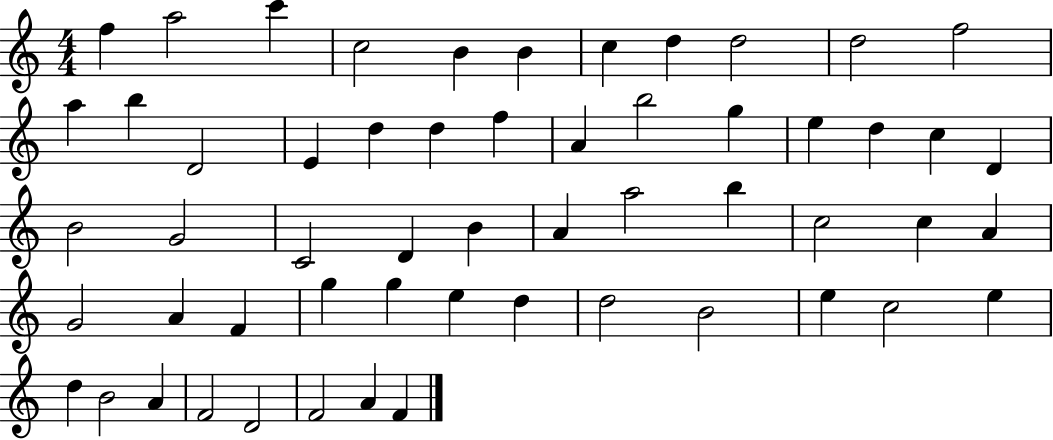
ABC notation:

X:1
T:
M:4/4
L:1/8
K:C
f2 a4 c'2 | c4 B2 B2 | c2 d2 d4 | d4 f4 |
a2 b2 D4 | E2 d2 d2 f2 | A2 b4 g2 | e2 d2 c2 D2 |
B4 G4 | C4 D2 B2 | A2 a4 b2 | c4 c2 A2 |
G4 A2 F2 | g2 g2 e2 d2 | d4 B4 | e2 c4 e2 |
d2 B4 A2 | F4 D4 | F4 A2 F2 |]